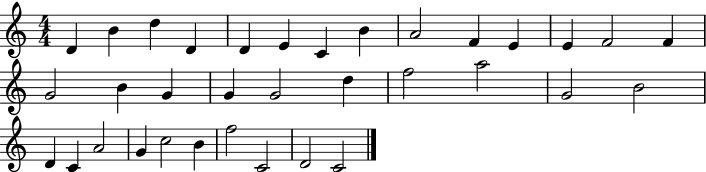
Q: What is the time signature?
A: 4/4